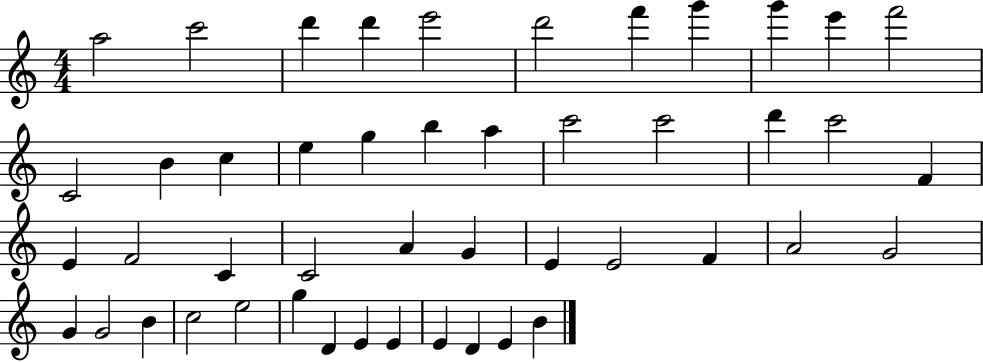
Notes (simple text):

A5/h C6/h D6/q D6/q E6/h D6/h F6/q G6/q G6/q E6/q F6/h C4/h B4/q C5/q E5/q G5/q B5/q A5/q C6/h C6/h D6/q C6/h F4/q E4/q F4/h C4/q C4/h A4/q G4/q E4/q E4/h F4/q A4/h G4/h G4/q G4/h B4/q C5/h E5/h G5/q D4/q E4/q E4/q E4/q D4/q E4/q B4/q